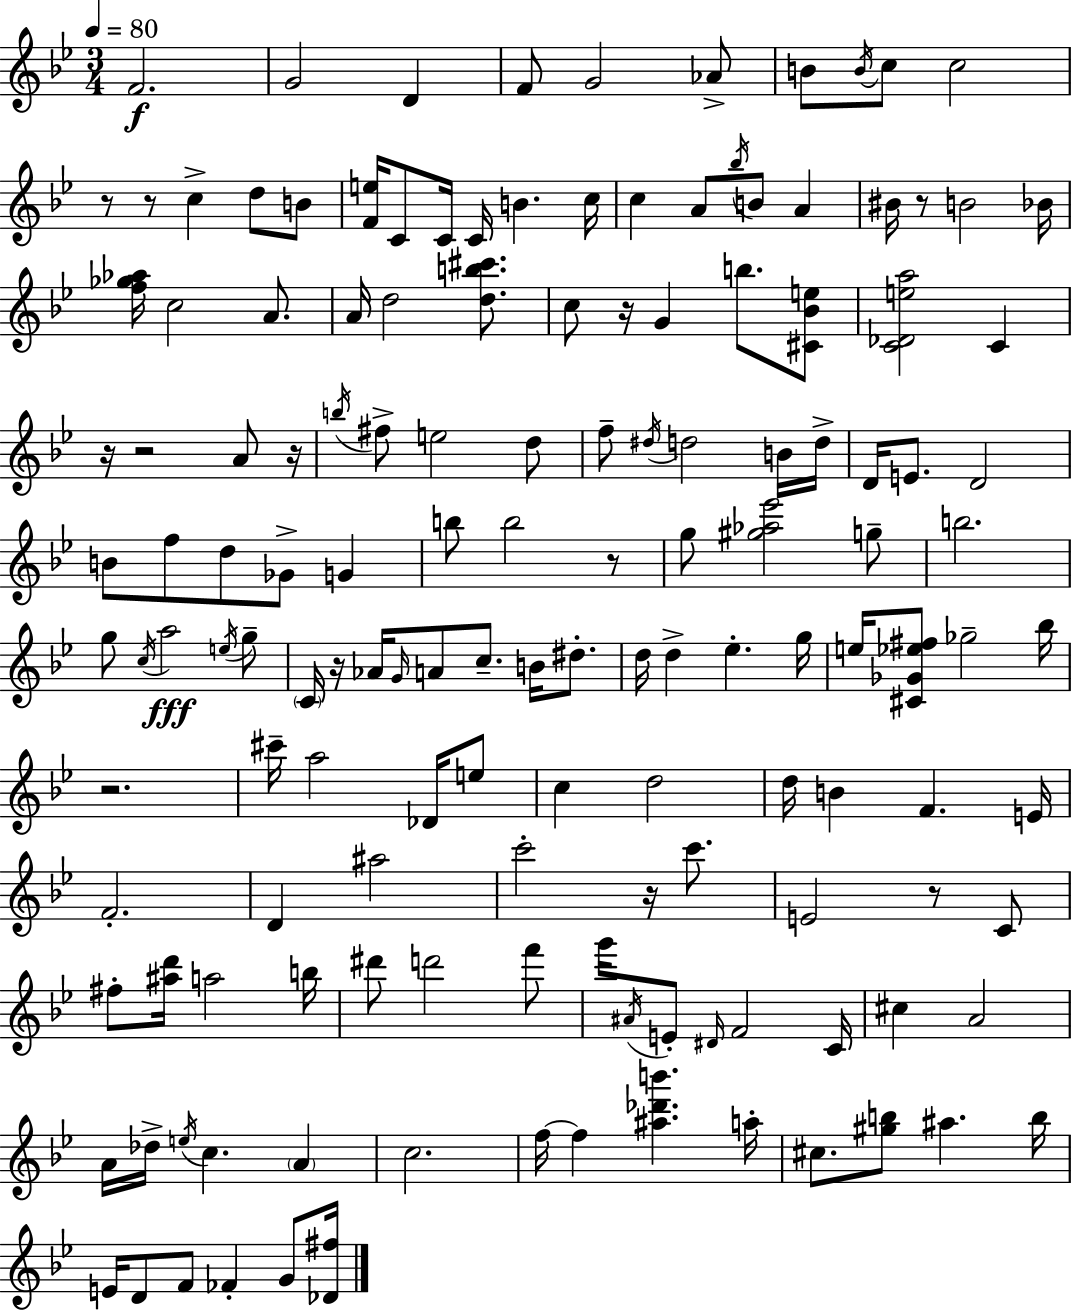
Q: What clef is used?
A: treble